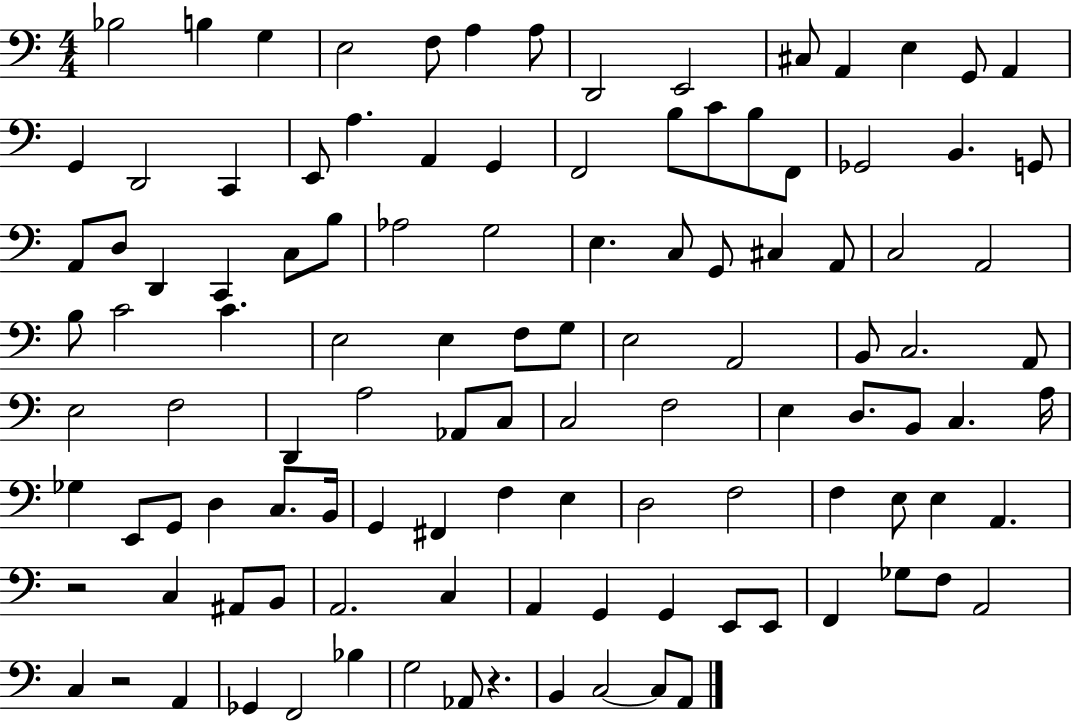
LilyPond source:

{
  \clef bass
  \numericTimeSignature
  \time 4/4
  \key c \major
  bes2 b4 g4 | e2 f8 a4 a8 | d,2 e,2 | cis8 a,4 e4 g,8 a,4 | \break g,4 d,2 c,4 | e,8 a4. a,4 g,4 | f,2 b8 c'8 b8 f,8 | ges,2 b,4. g,8 | \break a,8 d8 d,4 c,4 c8 b8 | aes2 g2 | e4. c8 g,8 cis4 a,8 | c2 a,2 | \break b8 c'2 c'4. | e2 e4 f8 g8 | e2 a,2 | b,8 c2. a,8 | \break e2 f2 | d,4 a2 aes,8 c8 | c2 f2 | e4 d8. b,8 c4. a16 | \break ges4 e,8 g,8 d4 c8. b,16 | g,4 fis,4 f4 e4 | d2 f2 | f4 e8 e4 a,4. | \break r2 c4 ais,8 b,8 | a,2. c4 | a,4 g,4 g,4 e,8 e,8 | f,4 ges8 f8 a,2 | \break c4 r2 a,4 | ges,4 f,2 bes4 | g2 aes,8 r4. | b,4 c2~ c8 a,8 | \break \bar "|."
}